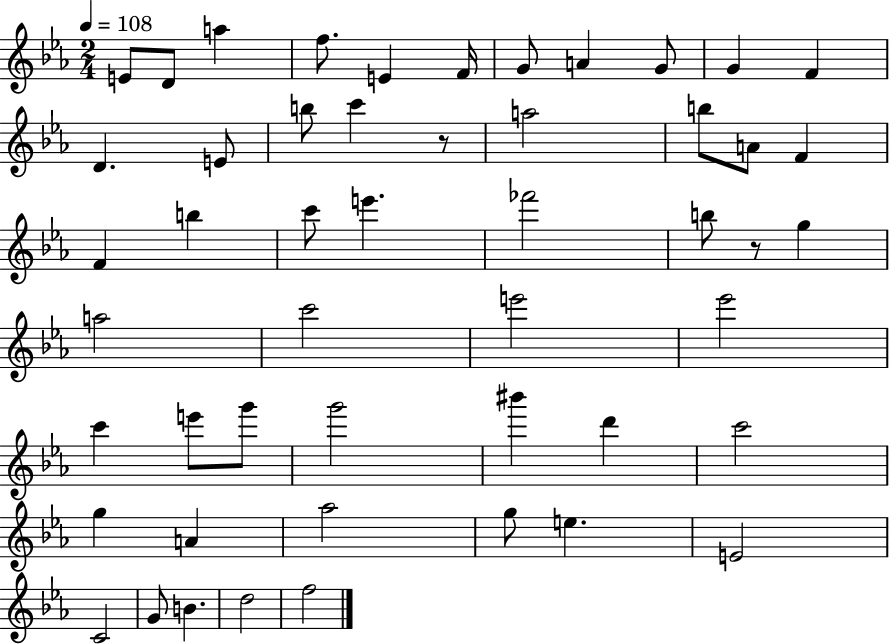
E4/e D4/e A5/q F5/e. E4/q F4/s G4/e A4/q G4/e G4/q F4/q D4/q. E4/e B5/e C6/q R/e A5/h B5/e A4/e F4/q F4/q B5/q C6/e E6/q. Fb6/h B5/e R/e G5/q A5/h C6/h E6/h Eb6/h C6/q E6/e G6/e G6/h B#6/q D6/q C6/h G5/q A4/q Ab5/h G5/e E5/q. E4/h C4/h G4/e B4/q. D5/h F5/h